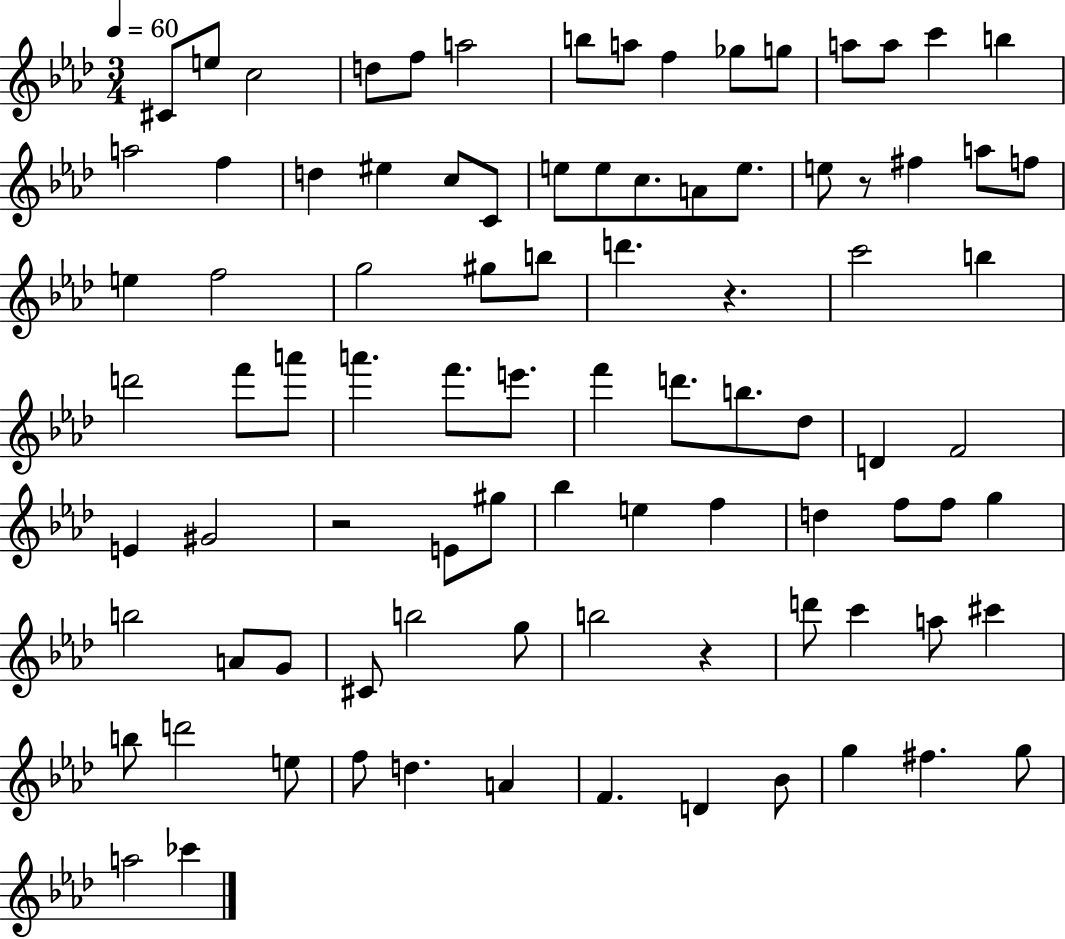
C#4/e E5/e C5/h D5/e F5/e A5/h B5/e A5/e F5/q Gb5/e G5/e A5/e A5/e C6/q B5/q A5/h F5/q D5/q E#5/q C5/e C4/e E5/e E5/e C5/e. A4/e E5/e. E5/e R/e F#5/q A5/e F5/e E5/q F5/h G5/h G#5/e B5/e D6/q. R/q. C6/h B5/q D6/h F6/e A6/e A6/q. F6/e. E6/e. F6/q D6/e. B5/e. Db5/e D4/q F4/h E4/q G#4/h R/h E4/e G#5/e Bb5/q E5/q F5/q D5/q F5/e F5/e G5/q B5/h A4/e G4/e C#4/e B5/h G5/e B5/h R/q D6/e C6/q A5/e C#6/q B5/e D6/h E5/e F5/e D5/q. A4/q F4/q. D4/q Bb4/e G5/q F#5/q. G5/e A5/h Cb6/q